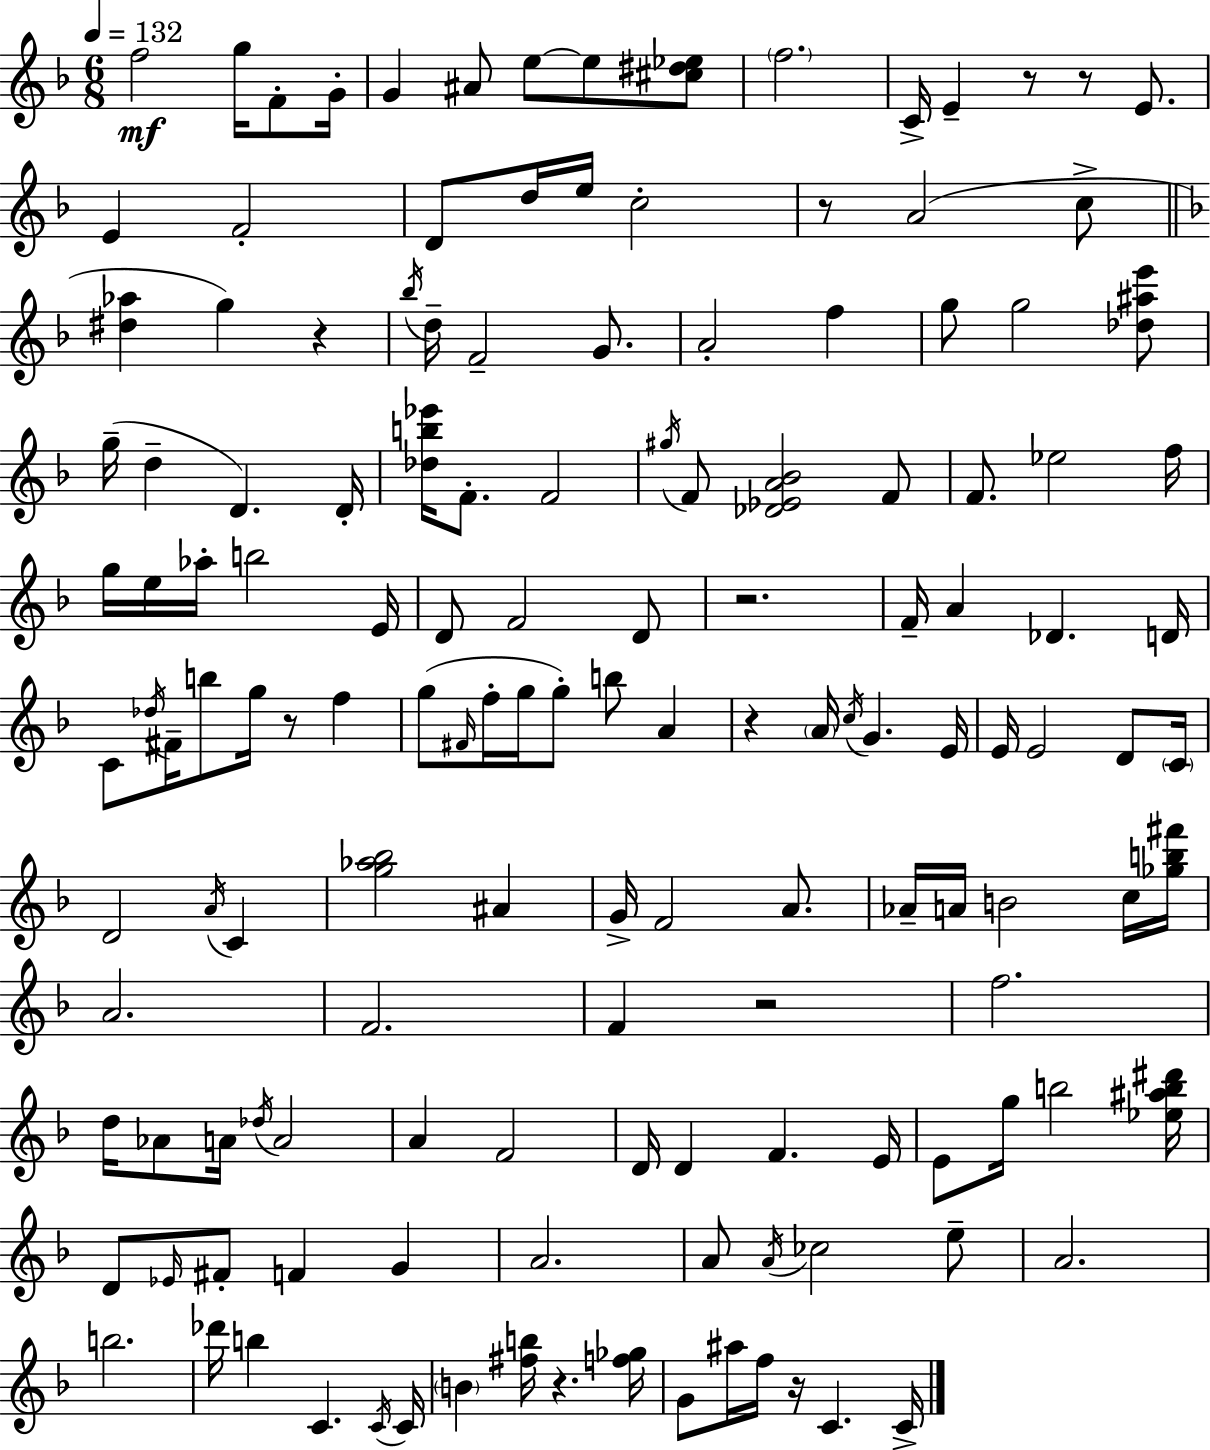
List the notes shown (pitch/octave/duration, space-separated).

F5/h G5/s F4/e G4/s G4/q A#4/e E5/e E5/e [C#5,D#5,Eb5]/e F5/h. C4/s E4/q R/e R/e E4/e. E4/q F4/h D4/e D5/s E5/s C5/h R/e A4/h C5/e [D#5,Ab5]/q G5/q R/q {Bb5/s} D5/s F4/h G4/e. A4/h F5/q G5/e G5/h [Db5,A#5,E6]/e G5/s D5/q D4/q. D4/s [Db5,B5,Eb6]/s F4/e. F4/h {G#5/s} F4/e [Db4,Eb4,A4,Bb4]/h F4/e F4/e. Eb5/h F5/s G5/s E5/s Ab5/s B5/h E4/s D4/e F4/h D4/e R/h. F4/s A4/q Db4/q. D4/s C4/e {Db5/s} F#4/s B5/e G5/s R/e F5/q G5/e {F#4/s} F5/s G5/s G5/e B5/e A4/q R/q A4/s {C5/s} G4/q. E4/s E4/s E4/h D4/e C4/s D4/h {A4/s} C4/q [G5,Ab5,Bb5]/h A#4/q G4/s F4/h A4/e. Ab4/s A4/s B4/h C5/s [Gb5,B5,F#6]/s A4/h. F4/h. F4/q R/h F5/h. D5/s Ab4/e A4/s {Db5/s} A4/h A4/q F4/h D4/s D4/q F4/q. E4/s E4/e G5/s B5/h [Eb5,A#5,B5,D#6]/s D4/e {Eb4/s} F#4/e F4/q G4/q A4/h. A4/e {A4/s} Cb5/h E5/e A4/h. B5/h. Db6/s B5/q C4/q. {C4/s} C4/s B4/q [F#5,B5]/s R/q. [F5,Gb5]/s G4/e A#5/s F5/s R/s C4/q. C4/s